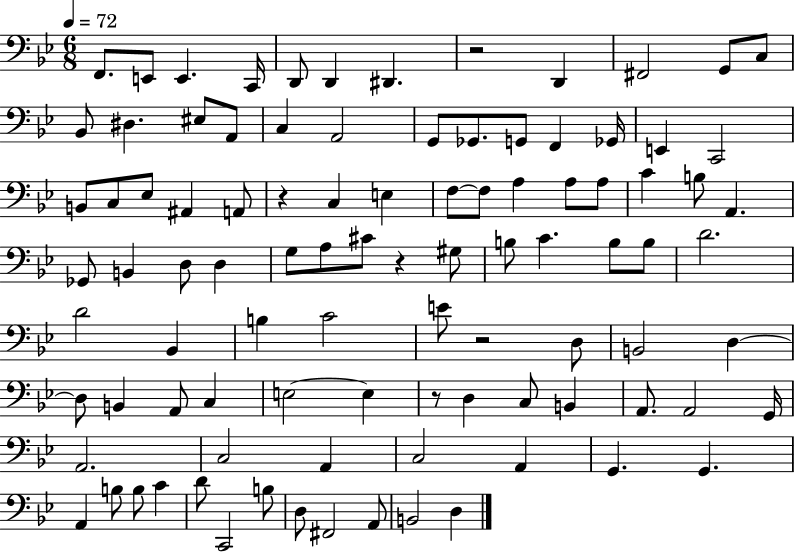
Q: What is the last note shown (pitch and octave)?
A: D3